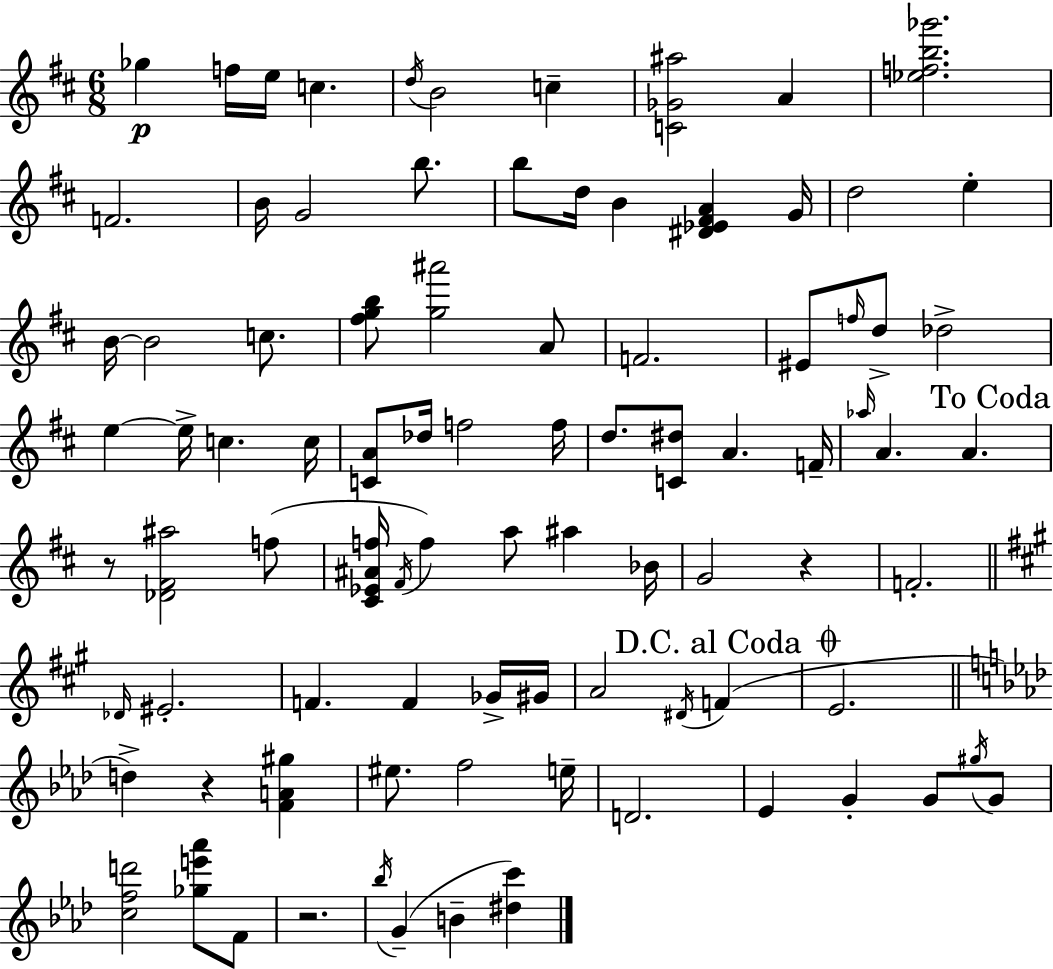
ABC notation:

X:1
T:
M:6/8
L:1/8
K:D
!p!_g2 =f/2 e/2 =c3 | {/d/2} B4 !tenuto!=c2 | [=C_G^a]4 =A2 | [_e=fb_g']6 |
=F6 | B/2 G4 b3/2 | b d/2 B2 [^D_EFA]2 G/2 | d4 .e2 |
B/2- B4 =c3/2 | [fgb] [g^a']4 =A | =F6 | ^E {=f/2} !accent!d !accent!_d4 |
e2- !accent!e/2 =c3 =c/2 | [=CA] _d/2 =f4 =f/2 | d3/2 [=C^d] A3 !tenuto!=F/2 | {_a/2} =A3 =A3 "^To Coda"|
z [_DF^a]4 (=f | [C_E^A=f]/2 {/^F/2} =f2) =a ^a2 _B/2 | G4 z2 | .=F6 ||
K:A
{_D/2} .^E6 | =F3 =F2 !accent!_G/2 ^G/2 | A4 {/^D/2} (=F2 "^D.C. al Coda"| !coda!E6 ||
K:Ab
!accent!=d2) z2 [F=A^g]2 | ^e3/2 f4 !tenuto!=e/2 | =D6 | E2 .G2 G {/^g/2} =G |
[cf=d']4 [_g=e'a'] F | z6 | {/b/2} (!tenuto!G2 !tenuto!=B2 [^dc']2) |]